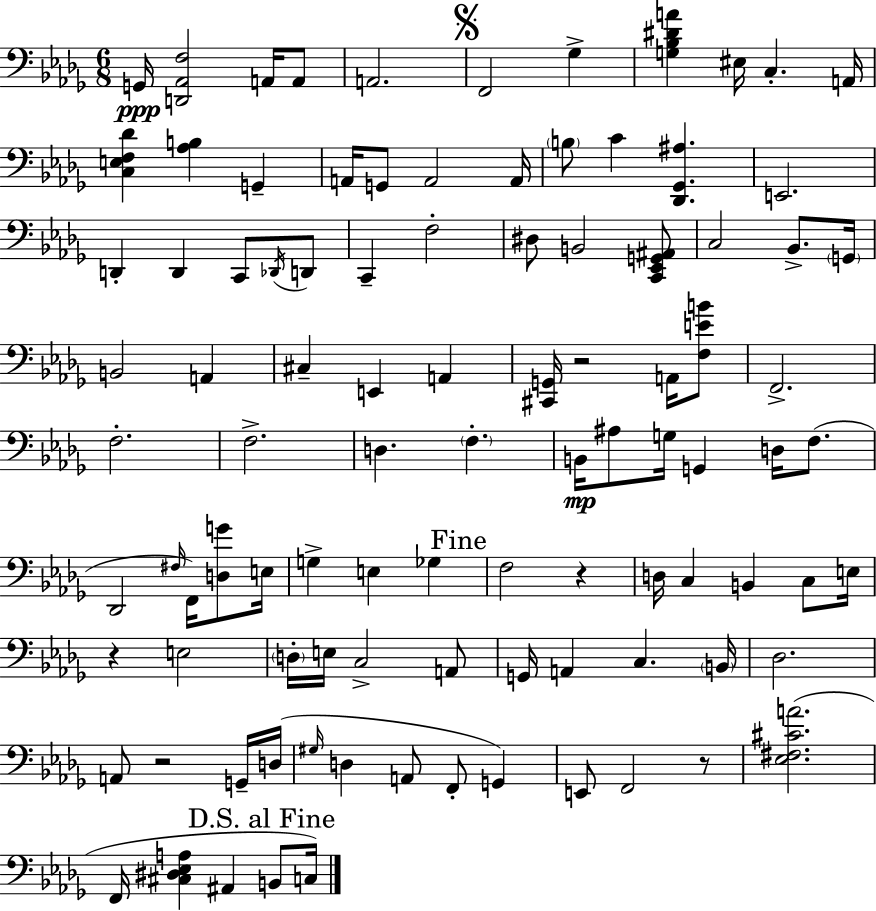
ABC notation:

X:1
T:
M:6/8
L:1/8
K:Bbm clef=bass
!ppp!=G,,/2 [=D,,A,,F,]4 =A,,/2 =A,, | =A,,6 !segno!| F,,4 !accent!G,2 | [=G,B,^D=A]2 ^E,/2 .C,3 =A,,/2 |
[C,=E,F,D]2 [A,=B,]2 !tenuto!=G,,2 | =A,,/2 =G,, =A,,4 =A,,/2 | =B, C2 [D,,G,,^A,]3 | =E,,6 |
.=D,,2 =D,,2 C,, {/_D,,/2} =D,, | !tenuto!C,,2 .F,4 | ^D, =B,,4 [C,,E,,=G,,^A,,] | C,4 !accent!B,,3/2 =G,,/2 |
=B,,4 =A,,2 | !tenuto!^C,2 =E,,2 =A,,2 | [^C,,=G,,]/2 z4 =A,,/2 [F,=E=B] | !accent!F,,6 |
.F,6 | !accent!F,6 | =D,3 .F,3 | !mp!=B,,/2 ^A, =G,/2 =G,,2 =D,/2 (F,3/2 |
D,,4 {^F,/2} =F,,/2) [=D,=G] =E,/2 | !accent!=G,2 =E,2 _G,2 "^Fine"| F,4 z2 | =D,/2 C,2 =B,,2 C, =E,/2 |
z2 =E,4 | .=D,/2 =E,/2 !accent!C,4 =A,, | =G,,/2 =A,,2 C,3 =B,,/2 | D,6 |
=A,, z4 !tenuto!=G,,/2 (=D,/2 | {^G,/2} =D,2 =A,, .F,, =G,,2) | =E,, F,,4 z | ([E,^F,^C=A]6 |
F,,/2 [^C,^D,E,=A,]2 ^A,,2 =B,, =C,/2) "^D.S. al Fine"|]